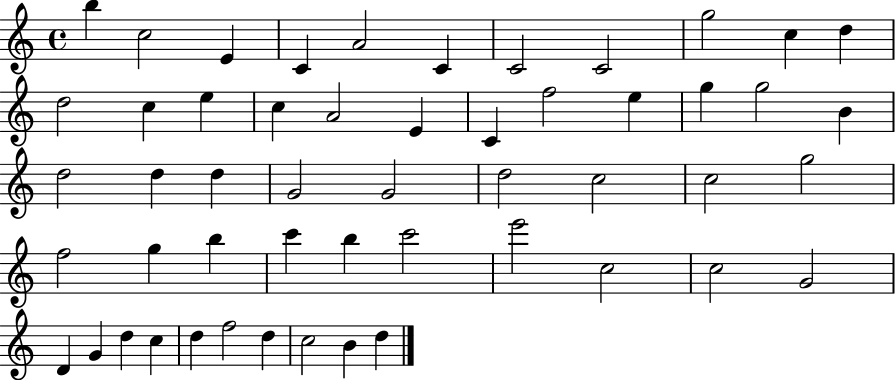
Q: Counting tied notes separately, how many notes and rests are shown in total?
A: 52